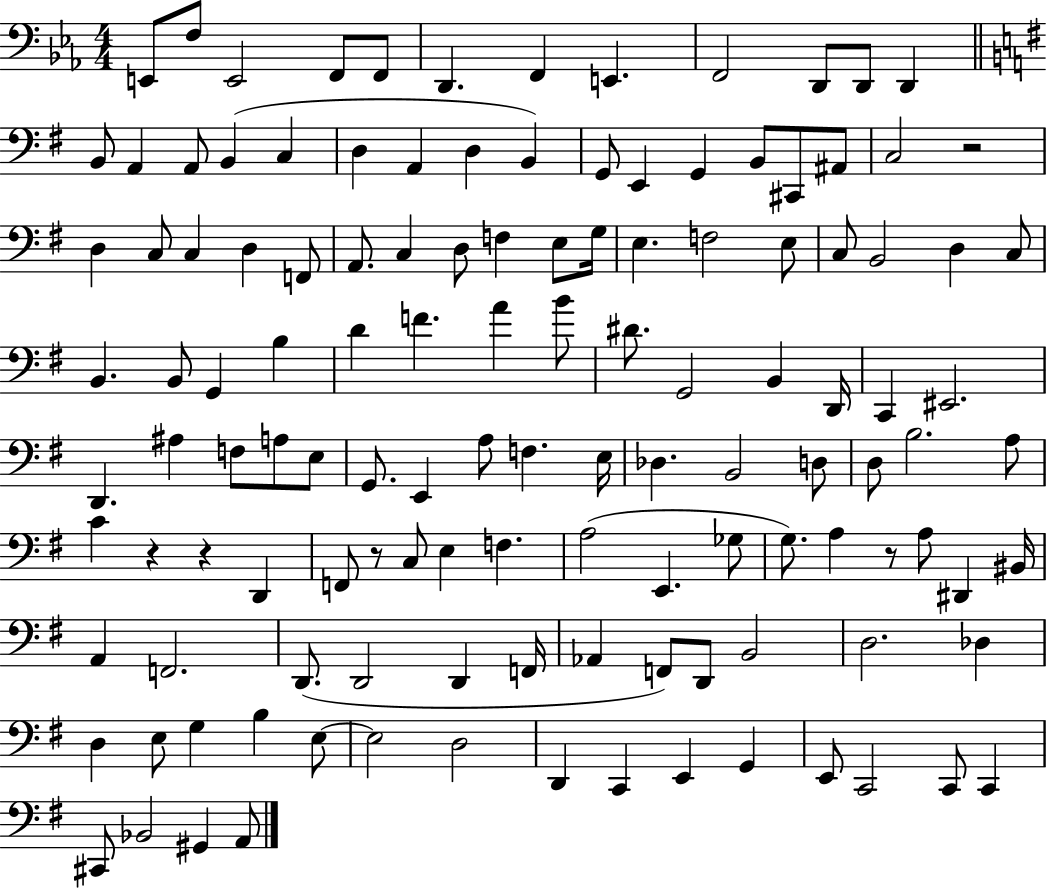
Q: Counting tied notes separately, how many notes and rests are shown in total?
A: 126